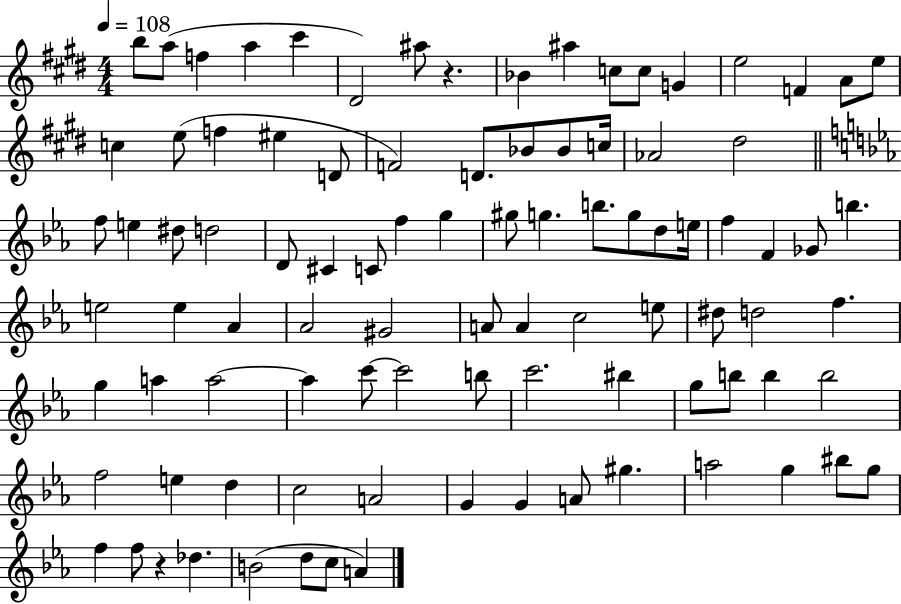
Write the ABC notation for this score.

X:1
T:
M:4/4
L:1/8
Q:1/4=108
K:E
b (a =f2 a2 c'2 | D4) ^a z3 | _B2 ^a2 =c =c =G2 | e4 =F2 A e |
=c2 (e =f2 ^e2 =D | =F4) =D3/2 _B _B =c/2 | _A4 d4 ||
K:Eb
f =e2 ^d =d4 | D ^C2 =C f2 g2 | ^g =g3 =b3/2 =g d =e/2 | f2 F2 _G =b3 |
=e4 =e2 A2 | A4 ^G4 | =A =A2 c4 =e | ^d =d4 f3 |
g2 =a2 =a4- | =a2 c'- c'4 =b | c'6 ^b2 | g =b =b2 =b4 |
f4 =e2 d2 | c4 =A4 | G2 G2 =A ^g3 | =a4 g2 ^b g |
f2 f z2 _d3 | (=B4 d c =A2) |]